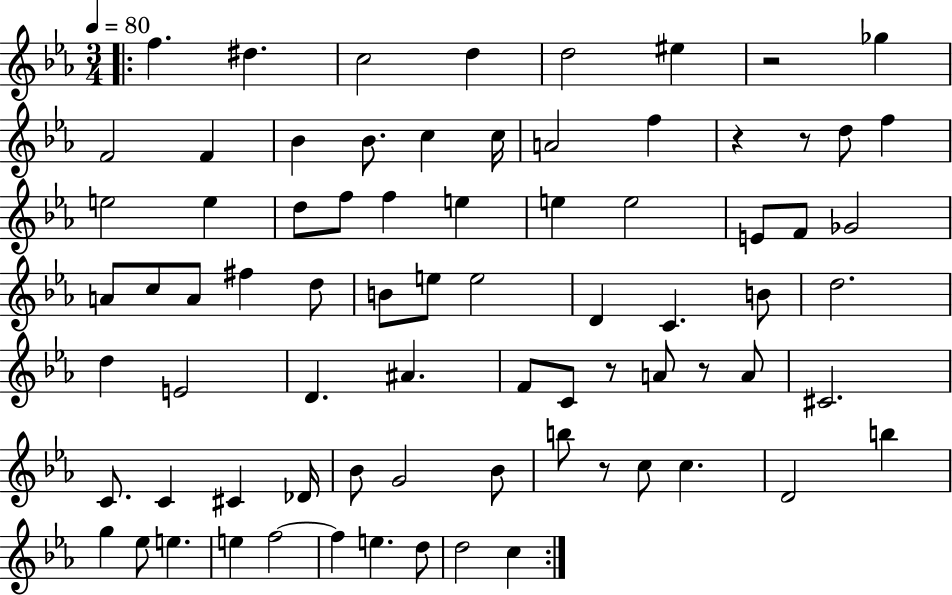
F5/q. D#5/q. C5/h D5/q D5/h E#5/q R/h Gb5/q F4/h F4/q Bb4/q Bb4/e. C5/q C5/s A4/h F5/q R/q R/e D5/e F5/q E5/h E5/q D5/e F5/e F5/q E5/q E5/q E5/h E4/e F4/e Gb4/h A4/e C5/e A4/e F#5/q D5/e B4/e E5/e E5/h D4/q C4/q. B4/e D5/h. D5/q E4/h D4/q. A#4/q. F4/e C4/e R/e A4/e R/e A4/e C#4/h. C4/e. C4/q C#4/q Db4/s Bb4/e G4/h Bb4/e B5/e R/e C5/e C5/q. D4/h B5/q G5/q Eb5/e E5/q. E5/q F5/h F5/q E5/q. D5/e D5/h C5/q